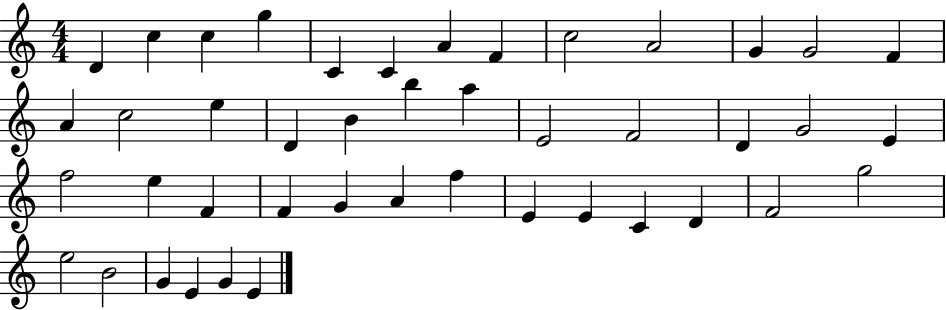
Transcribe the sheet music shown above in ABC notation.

X:1
T:
M:4/4
L:1/8
K:C
D2 c2 c2 g2 | C2 C2 A2 F2 | c4 A4 | G2 G4 F2 |
A2 c4 e2 | D2 B2 b2 a2 | E4 F4 | D2 G4 E2 |
f4 e2 F2 | F2 G2 A2 f2 | E2 E2 C2 D2 | F4 g4 |
e4 B4 | G2 E2 G2 E2 |]